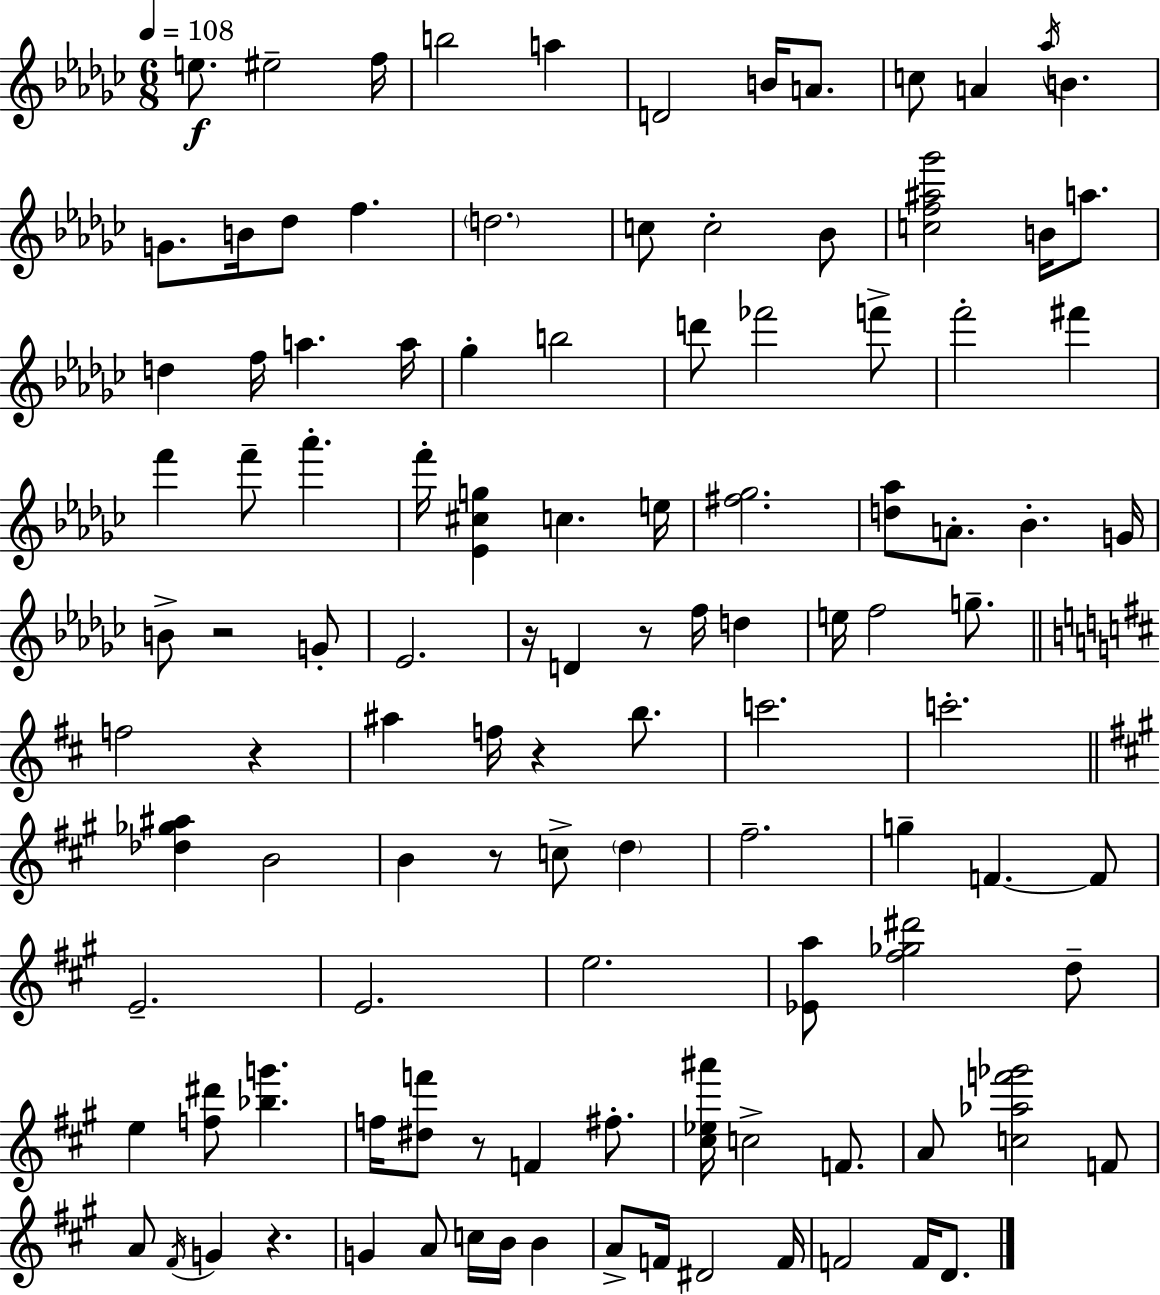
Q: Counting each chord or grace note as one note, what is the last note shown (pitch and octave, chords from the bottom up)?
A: D4